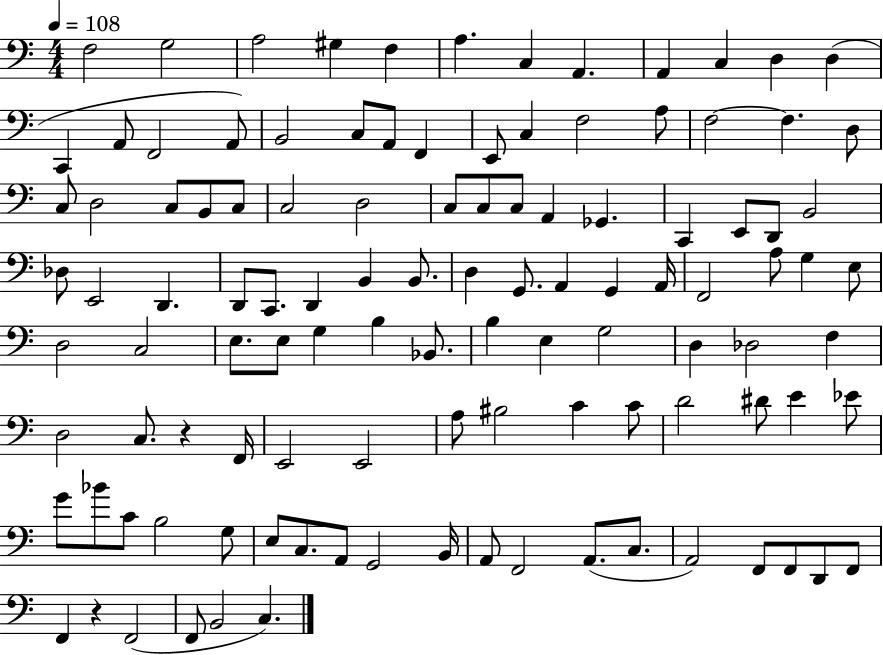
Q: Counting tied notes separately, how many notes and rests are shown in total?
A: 112